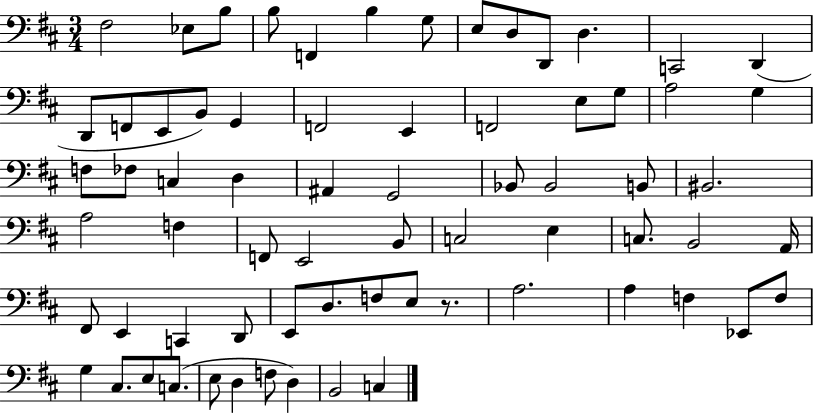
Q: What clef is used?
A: bass